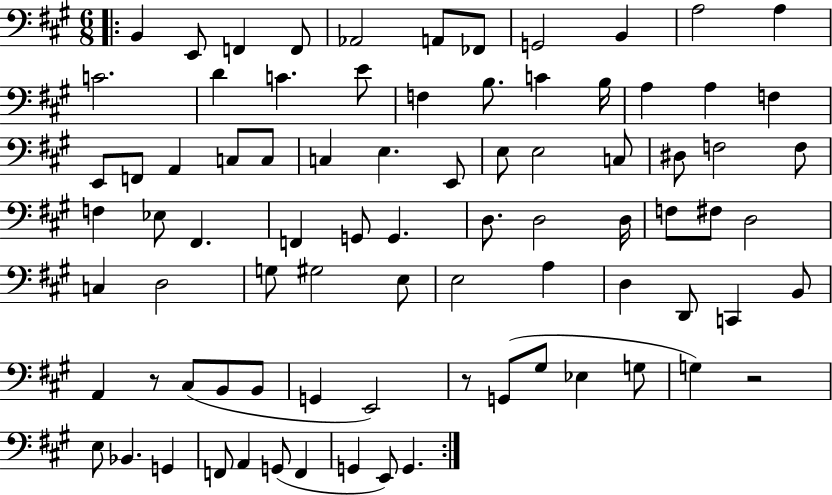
X:1
T:
M:6/8
L:1/8
K:A clef=bass
|: B,,2 E,, =F,,2 =F,, | _A,,4 =A,, _F,, | =G,,4 B,,2 | A,4 A,2 |
=C6 | D2 =C3 E | =F,2 B,3/2 =C2 B,/2 | A,2 A,2 =F,2 |
E,, =F,, A,,2 =C, =C, | =C,2 E,3 E,, | E, E,4 =C, | ^D, =F,4 =F, |
=F,2 _E, ^F,,3 | =F,,2 =G,, =G,,3 | D,3/2 D,4 D,/2 | =F, ^F, D,4 |
=C,2 D,4 | =G, ^G,4 E, | E,4 A,2 | D,2 D,, =C,,2 B,, |
A,,2 z (C, B,, B,, | =G,,2 E,,4) | z (=G,, ^G, _E,2 =G, | =G,2) z4 |
E, _B,,3 =G,,2 | =F,, A,,2 (=G,, =F,,2 | =G,,2 E,,) =G,,3 :|